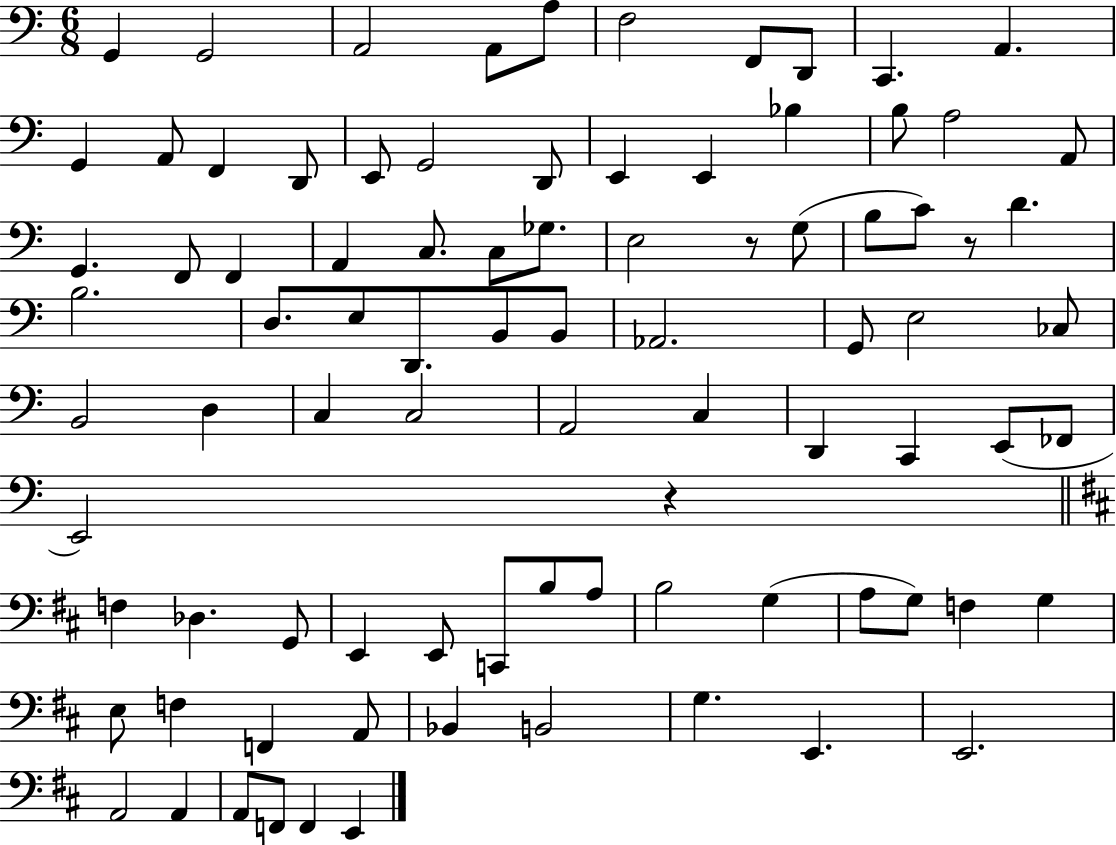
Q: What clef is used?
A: bass